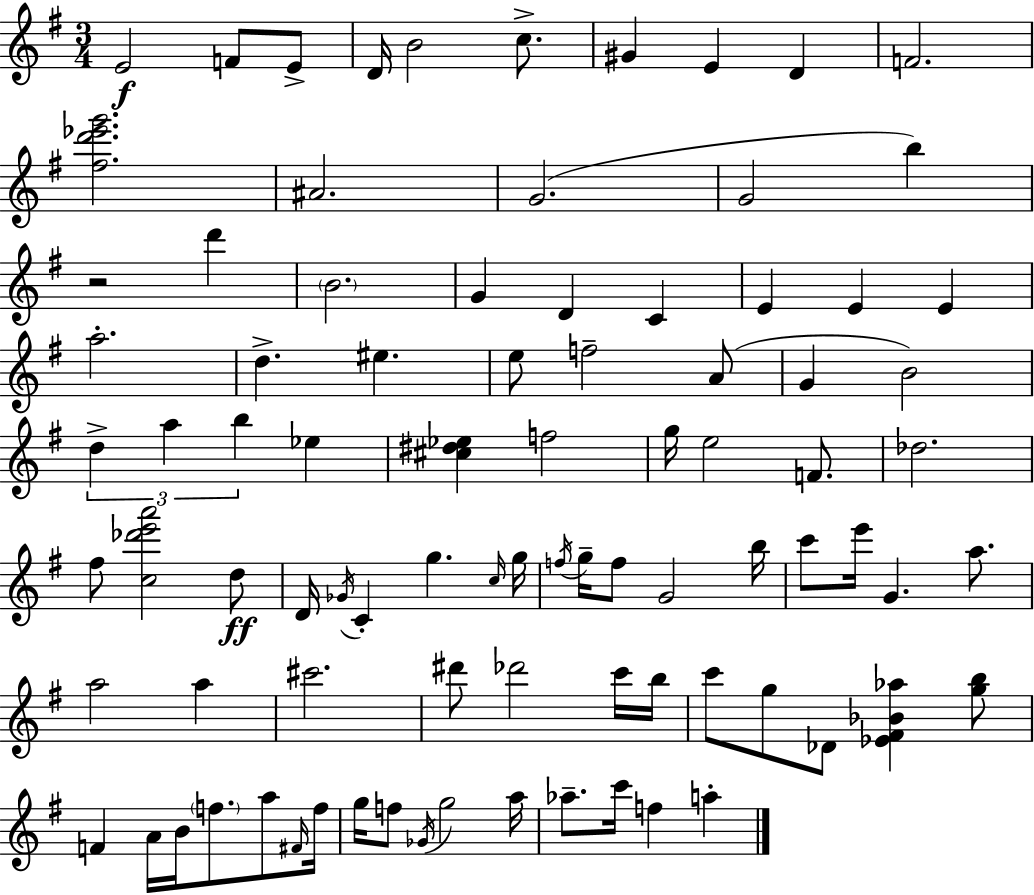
E4/h F4/e E4/e D4/s B4/h C5/e. G#4/q E4/q D4/q F4/h. [F#5,D6,Eb6,G6]/h. A#4/h. G4/h. G4/h B5/q R/h D6/q B4/h. G4/q D4/q C4/q E4/q E4/q E4/q A5/h. D5/q. E#5/q. E5/e F5/h A4/e G4/q B4/h 3(D5/q A5/q B5/q) Eb5/q [C#5,D#5,Eb5]/q F5/h G5/s E5/h F4/e. Db5/h. F#5/e [C5,Db6,E6,A6]/h D5/e D4/s {Gb4/s} C4/q G5/q. {C5/s} G5/s {F5/s} G5/s F5/e G4/h B5/s C6/e E6/s G4/q. A5/e. A5/h A5/q C#6/h. D#6/e Db6/h C6/s B5/s C6/e G5/e Db4/e [Eb4,F#4,Bb4,Ab5]/q [G5,B5]/e F4/q A4/s B4/s F5/e. A5/e {F#4/s} F5/s G5/s F5/e {Gb4/s} G5/h A5/s Ab5/e. C6/s F5/q A5/q